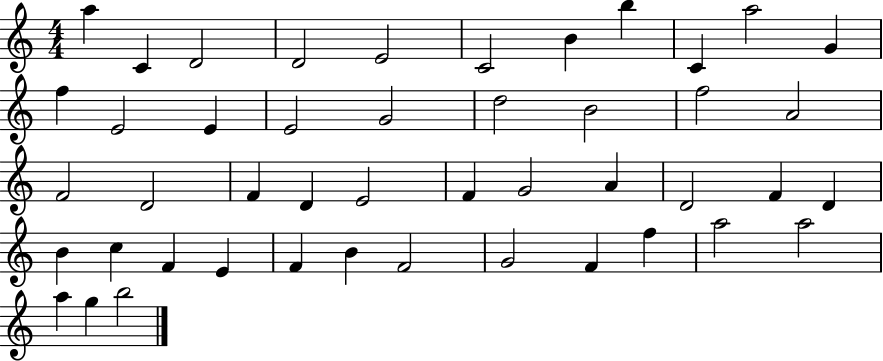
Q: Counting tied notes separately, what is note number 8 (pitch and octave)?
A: B5